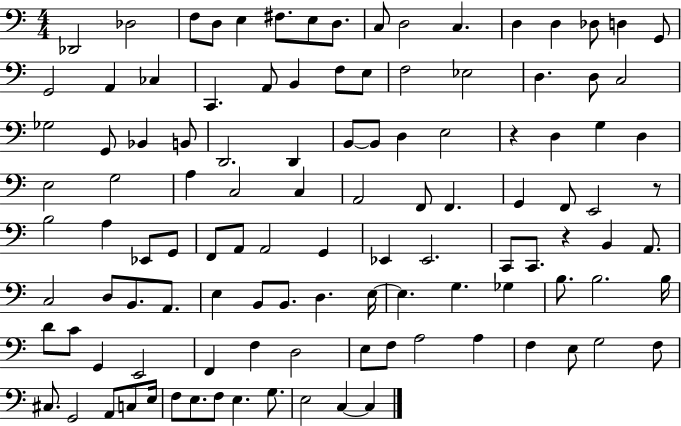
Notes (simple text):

Db2/h Db3/h F3/e D3/e E3/q F#3/e. E3/e D3/e. C3/e D3/h C3/q. D3/q D3/q Db3/e D3/q G2/e G2/h A2/q Cb3/q C2/q. A2/e B2/q F3/e E3/e F3/h Eb3/h D3/q. D3/e C3/h Gb3/h G2/e Bb2/q B2/e D2/h. D2/q B2/e B2/e D3/q E3/h R/q D3/q G3/q D3/q E3/h G3/h A3/q C3/h C3/q A2/h F2/e F2/q. G2/q F2/e E2/h R/e B3/h A3/q Eb2/e G2/e F2/e A2/e A2/h G2/q Eb2/q Eb2/h. C2/e C2/e. R/q B2/q A2/e. C3/h D3/e B2/e. A2/e. E3/q B2/e B2/e. D3/q. E3/s E3/q. G3/q. Gb3/q B3/e. B3/h. B3/s D4/e C4/e G2/q E2/h F2/q F3/q D3/h E3/e F3/e A3/h A3/q F3/q E3/e G3/h F3/e C#3/e. G2/h A2/e C3/e E3/s F3/e E3/e. F3/e E3/q. G3/e. E3/h C3/q C3/q